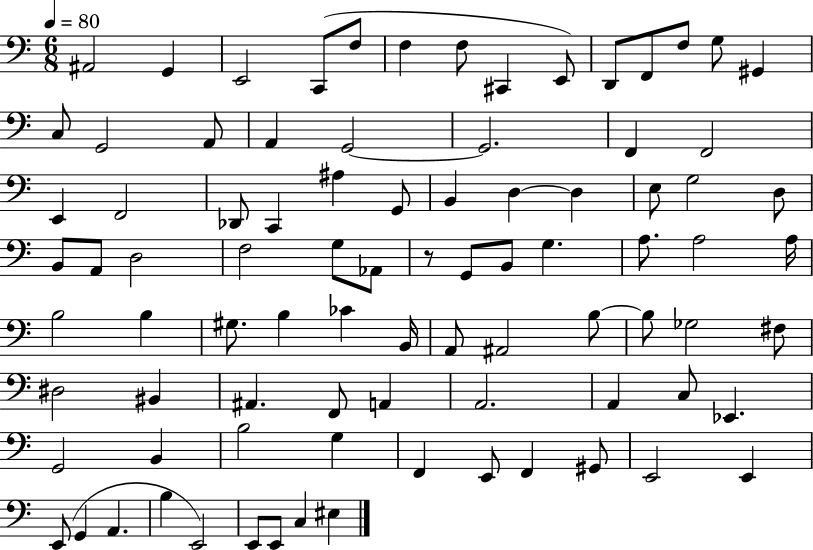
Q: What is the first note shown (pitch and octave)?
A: A#2